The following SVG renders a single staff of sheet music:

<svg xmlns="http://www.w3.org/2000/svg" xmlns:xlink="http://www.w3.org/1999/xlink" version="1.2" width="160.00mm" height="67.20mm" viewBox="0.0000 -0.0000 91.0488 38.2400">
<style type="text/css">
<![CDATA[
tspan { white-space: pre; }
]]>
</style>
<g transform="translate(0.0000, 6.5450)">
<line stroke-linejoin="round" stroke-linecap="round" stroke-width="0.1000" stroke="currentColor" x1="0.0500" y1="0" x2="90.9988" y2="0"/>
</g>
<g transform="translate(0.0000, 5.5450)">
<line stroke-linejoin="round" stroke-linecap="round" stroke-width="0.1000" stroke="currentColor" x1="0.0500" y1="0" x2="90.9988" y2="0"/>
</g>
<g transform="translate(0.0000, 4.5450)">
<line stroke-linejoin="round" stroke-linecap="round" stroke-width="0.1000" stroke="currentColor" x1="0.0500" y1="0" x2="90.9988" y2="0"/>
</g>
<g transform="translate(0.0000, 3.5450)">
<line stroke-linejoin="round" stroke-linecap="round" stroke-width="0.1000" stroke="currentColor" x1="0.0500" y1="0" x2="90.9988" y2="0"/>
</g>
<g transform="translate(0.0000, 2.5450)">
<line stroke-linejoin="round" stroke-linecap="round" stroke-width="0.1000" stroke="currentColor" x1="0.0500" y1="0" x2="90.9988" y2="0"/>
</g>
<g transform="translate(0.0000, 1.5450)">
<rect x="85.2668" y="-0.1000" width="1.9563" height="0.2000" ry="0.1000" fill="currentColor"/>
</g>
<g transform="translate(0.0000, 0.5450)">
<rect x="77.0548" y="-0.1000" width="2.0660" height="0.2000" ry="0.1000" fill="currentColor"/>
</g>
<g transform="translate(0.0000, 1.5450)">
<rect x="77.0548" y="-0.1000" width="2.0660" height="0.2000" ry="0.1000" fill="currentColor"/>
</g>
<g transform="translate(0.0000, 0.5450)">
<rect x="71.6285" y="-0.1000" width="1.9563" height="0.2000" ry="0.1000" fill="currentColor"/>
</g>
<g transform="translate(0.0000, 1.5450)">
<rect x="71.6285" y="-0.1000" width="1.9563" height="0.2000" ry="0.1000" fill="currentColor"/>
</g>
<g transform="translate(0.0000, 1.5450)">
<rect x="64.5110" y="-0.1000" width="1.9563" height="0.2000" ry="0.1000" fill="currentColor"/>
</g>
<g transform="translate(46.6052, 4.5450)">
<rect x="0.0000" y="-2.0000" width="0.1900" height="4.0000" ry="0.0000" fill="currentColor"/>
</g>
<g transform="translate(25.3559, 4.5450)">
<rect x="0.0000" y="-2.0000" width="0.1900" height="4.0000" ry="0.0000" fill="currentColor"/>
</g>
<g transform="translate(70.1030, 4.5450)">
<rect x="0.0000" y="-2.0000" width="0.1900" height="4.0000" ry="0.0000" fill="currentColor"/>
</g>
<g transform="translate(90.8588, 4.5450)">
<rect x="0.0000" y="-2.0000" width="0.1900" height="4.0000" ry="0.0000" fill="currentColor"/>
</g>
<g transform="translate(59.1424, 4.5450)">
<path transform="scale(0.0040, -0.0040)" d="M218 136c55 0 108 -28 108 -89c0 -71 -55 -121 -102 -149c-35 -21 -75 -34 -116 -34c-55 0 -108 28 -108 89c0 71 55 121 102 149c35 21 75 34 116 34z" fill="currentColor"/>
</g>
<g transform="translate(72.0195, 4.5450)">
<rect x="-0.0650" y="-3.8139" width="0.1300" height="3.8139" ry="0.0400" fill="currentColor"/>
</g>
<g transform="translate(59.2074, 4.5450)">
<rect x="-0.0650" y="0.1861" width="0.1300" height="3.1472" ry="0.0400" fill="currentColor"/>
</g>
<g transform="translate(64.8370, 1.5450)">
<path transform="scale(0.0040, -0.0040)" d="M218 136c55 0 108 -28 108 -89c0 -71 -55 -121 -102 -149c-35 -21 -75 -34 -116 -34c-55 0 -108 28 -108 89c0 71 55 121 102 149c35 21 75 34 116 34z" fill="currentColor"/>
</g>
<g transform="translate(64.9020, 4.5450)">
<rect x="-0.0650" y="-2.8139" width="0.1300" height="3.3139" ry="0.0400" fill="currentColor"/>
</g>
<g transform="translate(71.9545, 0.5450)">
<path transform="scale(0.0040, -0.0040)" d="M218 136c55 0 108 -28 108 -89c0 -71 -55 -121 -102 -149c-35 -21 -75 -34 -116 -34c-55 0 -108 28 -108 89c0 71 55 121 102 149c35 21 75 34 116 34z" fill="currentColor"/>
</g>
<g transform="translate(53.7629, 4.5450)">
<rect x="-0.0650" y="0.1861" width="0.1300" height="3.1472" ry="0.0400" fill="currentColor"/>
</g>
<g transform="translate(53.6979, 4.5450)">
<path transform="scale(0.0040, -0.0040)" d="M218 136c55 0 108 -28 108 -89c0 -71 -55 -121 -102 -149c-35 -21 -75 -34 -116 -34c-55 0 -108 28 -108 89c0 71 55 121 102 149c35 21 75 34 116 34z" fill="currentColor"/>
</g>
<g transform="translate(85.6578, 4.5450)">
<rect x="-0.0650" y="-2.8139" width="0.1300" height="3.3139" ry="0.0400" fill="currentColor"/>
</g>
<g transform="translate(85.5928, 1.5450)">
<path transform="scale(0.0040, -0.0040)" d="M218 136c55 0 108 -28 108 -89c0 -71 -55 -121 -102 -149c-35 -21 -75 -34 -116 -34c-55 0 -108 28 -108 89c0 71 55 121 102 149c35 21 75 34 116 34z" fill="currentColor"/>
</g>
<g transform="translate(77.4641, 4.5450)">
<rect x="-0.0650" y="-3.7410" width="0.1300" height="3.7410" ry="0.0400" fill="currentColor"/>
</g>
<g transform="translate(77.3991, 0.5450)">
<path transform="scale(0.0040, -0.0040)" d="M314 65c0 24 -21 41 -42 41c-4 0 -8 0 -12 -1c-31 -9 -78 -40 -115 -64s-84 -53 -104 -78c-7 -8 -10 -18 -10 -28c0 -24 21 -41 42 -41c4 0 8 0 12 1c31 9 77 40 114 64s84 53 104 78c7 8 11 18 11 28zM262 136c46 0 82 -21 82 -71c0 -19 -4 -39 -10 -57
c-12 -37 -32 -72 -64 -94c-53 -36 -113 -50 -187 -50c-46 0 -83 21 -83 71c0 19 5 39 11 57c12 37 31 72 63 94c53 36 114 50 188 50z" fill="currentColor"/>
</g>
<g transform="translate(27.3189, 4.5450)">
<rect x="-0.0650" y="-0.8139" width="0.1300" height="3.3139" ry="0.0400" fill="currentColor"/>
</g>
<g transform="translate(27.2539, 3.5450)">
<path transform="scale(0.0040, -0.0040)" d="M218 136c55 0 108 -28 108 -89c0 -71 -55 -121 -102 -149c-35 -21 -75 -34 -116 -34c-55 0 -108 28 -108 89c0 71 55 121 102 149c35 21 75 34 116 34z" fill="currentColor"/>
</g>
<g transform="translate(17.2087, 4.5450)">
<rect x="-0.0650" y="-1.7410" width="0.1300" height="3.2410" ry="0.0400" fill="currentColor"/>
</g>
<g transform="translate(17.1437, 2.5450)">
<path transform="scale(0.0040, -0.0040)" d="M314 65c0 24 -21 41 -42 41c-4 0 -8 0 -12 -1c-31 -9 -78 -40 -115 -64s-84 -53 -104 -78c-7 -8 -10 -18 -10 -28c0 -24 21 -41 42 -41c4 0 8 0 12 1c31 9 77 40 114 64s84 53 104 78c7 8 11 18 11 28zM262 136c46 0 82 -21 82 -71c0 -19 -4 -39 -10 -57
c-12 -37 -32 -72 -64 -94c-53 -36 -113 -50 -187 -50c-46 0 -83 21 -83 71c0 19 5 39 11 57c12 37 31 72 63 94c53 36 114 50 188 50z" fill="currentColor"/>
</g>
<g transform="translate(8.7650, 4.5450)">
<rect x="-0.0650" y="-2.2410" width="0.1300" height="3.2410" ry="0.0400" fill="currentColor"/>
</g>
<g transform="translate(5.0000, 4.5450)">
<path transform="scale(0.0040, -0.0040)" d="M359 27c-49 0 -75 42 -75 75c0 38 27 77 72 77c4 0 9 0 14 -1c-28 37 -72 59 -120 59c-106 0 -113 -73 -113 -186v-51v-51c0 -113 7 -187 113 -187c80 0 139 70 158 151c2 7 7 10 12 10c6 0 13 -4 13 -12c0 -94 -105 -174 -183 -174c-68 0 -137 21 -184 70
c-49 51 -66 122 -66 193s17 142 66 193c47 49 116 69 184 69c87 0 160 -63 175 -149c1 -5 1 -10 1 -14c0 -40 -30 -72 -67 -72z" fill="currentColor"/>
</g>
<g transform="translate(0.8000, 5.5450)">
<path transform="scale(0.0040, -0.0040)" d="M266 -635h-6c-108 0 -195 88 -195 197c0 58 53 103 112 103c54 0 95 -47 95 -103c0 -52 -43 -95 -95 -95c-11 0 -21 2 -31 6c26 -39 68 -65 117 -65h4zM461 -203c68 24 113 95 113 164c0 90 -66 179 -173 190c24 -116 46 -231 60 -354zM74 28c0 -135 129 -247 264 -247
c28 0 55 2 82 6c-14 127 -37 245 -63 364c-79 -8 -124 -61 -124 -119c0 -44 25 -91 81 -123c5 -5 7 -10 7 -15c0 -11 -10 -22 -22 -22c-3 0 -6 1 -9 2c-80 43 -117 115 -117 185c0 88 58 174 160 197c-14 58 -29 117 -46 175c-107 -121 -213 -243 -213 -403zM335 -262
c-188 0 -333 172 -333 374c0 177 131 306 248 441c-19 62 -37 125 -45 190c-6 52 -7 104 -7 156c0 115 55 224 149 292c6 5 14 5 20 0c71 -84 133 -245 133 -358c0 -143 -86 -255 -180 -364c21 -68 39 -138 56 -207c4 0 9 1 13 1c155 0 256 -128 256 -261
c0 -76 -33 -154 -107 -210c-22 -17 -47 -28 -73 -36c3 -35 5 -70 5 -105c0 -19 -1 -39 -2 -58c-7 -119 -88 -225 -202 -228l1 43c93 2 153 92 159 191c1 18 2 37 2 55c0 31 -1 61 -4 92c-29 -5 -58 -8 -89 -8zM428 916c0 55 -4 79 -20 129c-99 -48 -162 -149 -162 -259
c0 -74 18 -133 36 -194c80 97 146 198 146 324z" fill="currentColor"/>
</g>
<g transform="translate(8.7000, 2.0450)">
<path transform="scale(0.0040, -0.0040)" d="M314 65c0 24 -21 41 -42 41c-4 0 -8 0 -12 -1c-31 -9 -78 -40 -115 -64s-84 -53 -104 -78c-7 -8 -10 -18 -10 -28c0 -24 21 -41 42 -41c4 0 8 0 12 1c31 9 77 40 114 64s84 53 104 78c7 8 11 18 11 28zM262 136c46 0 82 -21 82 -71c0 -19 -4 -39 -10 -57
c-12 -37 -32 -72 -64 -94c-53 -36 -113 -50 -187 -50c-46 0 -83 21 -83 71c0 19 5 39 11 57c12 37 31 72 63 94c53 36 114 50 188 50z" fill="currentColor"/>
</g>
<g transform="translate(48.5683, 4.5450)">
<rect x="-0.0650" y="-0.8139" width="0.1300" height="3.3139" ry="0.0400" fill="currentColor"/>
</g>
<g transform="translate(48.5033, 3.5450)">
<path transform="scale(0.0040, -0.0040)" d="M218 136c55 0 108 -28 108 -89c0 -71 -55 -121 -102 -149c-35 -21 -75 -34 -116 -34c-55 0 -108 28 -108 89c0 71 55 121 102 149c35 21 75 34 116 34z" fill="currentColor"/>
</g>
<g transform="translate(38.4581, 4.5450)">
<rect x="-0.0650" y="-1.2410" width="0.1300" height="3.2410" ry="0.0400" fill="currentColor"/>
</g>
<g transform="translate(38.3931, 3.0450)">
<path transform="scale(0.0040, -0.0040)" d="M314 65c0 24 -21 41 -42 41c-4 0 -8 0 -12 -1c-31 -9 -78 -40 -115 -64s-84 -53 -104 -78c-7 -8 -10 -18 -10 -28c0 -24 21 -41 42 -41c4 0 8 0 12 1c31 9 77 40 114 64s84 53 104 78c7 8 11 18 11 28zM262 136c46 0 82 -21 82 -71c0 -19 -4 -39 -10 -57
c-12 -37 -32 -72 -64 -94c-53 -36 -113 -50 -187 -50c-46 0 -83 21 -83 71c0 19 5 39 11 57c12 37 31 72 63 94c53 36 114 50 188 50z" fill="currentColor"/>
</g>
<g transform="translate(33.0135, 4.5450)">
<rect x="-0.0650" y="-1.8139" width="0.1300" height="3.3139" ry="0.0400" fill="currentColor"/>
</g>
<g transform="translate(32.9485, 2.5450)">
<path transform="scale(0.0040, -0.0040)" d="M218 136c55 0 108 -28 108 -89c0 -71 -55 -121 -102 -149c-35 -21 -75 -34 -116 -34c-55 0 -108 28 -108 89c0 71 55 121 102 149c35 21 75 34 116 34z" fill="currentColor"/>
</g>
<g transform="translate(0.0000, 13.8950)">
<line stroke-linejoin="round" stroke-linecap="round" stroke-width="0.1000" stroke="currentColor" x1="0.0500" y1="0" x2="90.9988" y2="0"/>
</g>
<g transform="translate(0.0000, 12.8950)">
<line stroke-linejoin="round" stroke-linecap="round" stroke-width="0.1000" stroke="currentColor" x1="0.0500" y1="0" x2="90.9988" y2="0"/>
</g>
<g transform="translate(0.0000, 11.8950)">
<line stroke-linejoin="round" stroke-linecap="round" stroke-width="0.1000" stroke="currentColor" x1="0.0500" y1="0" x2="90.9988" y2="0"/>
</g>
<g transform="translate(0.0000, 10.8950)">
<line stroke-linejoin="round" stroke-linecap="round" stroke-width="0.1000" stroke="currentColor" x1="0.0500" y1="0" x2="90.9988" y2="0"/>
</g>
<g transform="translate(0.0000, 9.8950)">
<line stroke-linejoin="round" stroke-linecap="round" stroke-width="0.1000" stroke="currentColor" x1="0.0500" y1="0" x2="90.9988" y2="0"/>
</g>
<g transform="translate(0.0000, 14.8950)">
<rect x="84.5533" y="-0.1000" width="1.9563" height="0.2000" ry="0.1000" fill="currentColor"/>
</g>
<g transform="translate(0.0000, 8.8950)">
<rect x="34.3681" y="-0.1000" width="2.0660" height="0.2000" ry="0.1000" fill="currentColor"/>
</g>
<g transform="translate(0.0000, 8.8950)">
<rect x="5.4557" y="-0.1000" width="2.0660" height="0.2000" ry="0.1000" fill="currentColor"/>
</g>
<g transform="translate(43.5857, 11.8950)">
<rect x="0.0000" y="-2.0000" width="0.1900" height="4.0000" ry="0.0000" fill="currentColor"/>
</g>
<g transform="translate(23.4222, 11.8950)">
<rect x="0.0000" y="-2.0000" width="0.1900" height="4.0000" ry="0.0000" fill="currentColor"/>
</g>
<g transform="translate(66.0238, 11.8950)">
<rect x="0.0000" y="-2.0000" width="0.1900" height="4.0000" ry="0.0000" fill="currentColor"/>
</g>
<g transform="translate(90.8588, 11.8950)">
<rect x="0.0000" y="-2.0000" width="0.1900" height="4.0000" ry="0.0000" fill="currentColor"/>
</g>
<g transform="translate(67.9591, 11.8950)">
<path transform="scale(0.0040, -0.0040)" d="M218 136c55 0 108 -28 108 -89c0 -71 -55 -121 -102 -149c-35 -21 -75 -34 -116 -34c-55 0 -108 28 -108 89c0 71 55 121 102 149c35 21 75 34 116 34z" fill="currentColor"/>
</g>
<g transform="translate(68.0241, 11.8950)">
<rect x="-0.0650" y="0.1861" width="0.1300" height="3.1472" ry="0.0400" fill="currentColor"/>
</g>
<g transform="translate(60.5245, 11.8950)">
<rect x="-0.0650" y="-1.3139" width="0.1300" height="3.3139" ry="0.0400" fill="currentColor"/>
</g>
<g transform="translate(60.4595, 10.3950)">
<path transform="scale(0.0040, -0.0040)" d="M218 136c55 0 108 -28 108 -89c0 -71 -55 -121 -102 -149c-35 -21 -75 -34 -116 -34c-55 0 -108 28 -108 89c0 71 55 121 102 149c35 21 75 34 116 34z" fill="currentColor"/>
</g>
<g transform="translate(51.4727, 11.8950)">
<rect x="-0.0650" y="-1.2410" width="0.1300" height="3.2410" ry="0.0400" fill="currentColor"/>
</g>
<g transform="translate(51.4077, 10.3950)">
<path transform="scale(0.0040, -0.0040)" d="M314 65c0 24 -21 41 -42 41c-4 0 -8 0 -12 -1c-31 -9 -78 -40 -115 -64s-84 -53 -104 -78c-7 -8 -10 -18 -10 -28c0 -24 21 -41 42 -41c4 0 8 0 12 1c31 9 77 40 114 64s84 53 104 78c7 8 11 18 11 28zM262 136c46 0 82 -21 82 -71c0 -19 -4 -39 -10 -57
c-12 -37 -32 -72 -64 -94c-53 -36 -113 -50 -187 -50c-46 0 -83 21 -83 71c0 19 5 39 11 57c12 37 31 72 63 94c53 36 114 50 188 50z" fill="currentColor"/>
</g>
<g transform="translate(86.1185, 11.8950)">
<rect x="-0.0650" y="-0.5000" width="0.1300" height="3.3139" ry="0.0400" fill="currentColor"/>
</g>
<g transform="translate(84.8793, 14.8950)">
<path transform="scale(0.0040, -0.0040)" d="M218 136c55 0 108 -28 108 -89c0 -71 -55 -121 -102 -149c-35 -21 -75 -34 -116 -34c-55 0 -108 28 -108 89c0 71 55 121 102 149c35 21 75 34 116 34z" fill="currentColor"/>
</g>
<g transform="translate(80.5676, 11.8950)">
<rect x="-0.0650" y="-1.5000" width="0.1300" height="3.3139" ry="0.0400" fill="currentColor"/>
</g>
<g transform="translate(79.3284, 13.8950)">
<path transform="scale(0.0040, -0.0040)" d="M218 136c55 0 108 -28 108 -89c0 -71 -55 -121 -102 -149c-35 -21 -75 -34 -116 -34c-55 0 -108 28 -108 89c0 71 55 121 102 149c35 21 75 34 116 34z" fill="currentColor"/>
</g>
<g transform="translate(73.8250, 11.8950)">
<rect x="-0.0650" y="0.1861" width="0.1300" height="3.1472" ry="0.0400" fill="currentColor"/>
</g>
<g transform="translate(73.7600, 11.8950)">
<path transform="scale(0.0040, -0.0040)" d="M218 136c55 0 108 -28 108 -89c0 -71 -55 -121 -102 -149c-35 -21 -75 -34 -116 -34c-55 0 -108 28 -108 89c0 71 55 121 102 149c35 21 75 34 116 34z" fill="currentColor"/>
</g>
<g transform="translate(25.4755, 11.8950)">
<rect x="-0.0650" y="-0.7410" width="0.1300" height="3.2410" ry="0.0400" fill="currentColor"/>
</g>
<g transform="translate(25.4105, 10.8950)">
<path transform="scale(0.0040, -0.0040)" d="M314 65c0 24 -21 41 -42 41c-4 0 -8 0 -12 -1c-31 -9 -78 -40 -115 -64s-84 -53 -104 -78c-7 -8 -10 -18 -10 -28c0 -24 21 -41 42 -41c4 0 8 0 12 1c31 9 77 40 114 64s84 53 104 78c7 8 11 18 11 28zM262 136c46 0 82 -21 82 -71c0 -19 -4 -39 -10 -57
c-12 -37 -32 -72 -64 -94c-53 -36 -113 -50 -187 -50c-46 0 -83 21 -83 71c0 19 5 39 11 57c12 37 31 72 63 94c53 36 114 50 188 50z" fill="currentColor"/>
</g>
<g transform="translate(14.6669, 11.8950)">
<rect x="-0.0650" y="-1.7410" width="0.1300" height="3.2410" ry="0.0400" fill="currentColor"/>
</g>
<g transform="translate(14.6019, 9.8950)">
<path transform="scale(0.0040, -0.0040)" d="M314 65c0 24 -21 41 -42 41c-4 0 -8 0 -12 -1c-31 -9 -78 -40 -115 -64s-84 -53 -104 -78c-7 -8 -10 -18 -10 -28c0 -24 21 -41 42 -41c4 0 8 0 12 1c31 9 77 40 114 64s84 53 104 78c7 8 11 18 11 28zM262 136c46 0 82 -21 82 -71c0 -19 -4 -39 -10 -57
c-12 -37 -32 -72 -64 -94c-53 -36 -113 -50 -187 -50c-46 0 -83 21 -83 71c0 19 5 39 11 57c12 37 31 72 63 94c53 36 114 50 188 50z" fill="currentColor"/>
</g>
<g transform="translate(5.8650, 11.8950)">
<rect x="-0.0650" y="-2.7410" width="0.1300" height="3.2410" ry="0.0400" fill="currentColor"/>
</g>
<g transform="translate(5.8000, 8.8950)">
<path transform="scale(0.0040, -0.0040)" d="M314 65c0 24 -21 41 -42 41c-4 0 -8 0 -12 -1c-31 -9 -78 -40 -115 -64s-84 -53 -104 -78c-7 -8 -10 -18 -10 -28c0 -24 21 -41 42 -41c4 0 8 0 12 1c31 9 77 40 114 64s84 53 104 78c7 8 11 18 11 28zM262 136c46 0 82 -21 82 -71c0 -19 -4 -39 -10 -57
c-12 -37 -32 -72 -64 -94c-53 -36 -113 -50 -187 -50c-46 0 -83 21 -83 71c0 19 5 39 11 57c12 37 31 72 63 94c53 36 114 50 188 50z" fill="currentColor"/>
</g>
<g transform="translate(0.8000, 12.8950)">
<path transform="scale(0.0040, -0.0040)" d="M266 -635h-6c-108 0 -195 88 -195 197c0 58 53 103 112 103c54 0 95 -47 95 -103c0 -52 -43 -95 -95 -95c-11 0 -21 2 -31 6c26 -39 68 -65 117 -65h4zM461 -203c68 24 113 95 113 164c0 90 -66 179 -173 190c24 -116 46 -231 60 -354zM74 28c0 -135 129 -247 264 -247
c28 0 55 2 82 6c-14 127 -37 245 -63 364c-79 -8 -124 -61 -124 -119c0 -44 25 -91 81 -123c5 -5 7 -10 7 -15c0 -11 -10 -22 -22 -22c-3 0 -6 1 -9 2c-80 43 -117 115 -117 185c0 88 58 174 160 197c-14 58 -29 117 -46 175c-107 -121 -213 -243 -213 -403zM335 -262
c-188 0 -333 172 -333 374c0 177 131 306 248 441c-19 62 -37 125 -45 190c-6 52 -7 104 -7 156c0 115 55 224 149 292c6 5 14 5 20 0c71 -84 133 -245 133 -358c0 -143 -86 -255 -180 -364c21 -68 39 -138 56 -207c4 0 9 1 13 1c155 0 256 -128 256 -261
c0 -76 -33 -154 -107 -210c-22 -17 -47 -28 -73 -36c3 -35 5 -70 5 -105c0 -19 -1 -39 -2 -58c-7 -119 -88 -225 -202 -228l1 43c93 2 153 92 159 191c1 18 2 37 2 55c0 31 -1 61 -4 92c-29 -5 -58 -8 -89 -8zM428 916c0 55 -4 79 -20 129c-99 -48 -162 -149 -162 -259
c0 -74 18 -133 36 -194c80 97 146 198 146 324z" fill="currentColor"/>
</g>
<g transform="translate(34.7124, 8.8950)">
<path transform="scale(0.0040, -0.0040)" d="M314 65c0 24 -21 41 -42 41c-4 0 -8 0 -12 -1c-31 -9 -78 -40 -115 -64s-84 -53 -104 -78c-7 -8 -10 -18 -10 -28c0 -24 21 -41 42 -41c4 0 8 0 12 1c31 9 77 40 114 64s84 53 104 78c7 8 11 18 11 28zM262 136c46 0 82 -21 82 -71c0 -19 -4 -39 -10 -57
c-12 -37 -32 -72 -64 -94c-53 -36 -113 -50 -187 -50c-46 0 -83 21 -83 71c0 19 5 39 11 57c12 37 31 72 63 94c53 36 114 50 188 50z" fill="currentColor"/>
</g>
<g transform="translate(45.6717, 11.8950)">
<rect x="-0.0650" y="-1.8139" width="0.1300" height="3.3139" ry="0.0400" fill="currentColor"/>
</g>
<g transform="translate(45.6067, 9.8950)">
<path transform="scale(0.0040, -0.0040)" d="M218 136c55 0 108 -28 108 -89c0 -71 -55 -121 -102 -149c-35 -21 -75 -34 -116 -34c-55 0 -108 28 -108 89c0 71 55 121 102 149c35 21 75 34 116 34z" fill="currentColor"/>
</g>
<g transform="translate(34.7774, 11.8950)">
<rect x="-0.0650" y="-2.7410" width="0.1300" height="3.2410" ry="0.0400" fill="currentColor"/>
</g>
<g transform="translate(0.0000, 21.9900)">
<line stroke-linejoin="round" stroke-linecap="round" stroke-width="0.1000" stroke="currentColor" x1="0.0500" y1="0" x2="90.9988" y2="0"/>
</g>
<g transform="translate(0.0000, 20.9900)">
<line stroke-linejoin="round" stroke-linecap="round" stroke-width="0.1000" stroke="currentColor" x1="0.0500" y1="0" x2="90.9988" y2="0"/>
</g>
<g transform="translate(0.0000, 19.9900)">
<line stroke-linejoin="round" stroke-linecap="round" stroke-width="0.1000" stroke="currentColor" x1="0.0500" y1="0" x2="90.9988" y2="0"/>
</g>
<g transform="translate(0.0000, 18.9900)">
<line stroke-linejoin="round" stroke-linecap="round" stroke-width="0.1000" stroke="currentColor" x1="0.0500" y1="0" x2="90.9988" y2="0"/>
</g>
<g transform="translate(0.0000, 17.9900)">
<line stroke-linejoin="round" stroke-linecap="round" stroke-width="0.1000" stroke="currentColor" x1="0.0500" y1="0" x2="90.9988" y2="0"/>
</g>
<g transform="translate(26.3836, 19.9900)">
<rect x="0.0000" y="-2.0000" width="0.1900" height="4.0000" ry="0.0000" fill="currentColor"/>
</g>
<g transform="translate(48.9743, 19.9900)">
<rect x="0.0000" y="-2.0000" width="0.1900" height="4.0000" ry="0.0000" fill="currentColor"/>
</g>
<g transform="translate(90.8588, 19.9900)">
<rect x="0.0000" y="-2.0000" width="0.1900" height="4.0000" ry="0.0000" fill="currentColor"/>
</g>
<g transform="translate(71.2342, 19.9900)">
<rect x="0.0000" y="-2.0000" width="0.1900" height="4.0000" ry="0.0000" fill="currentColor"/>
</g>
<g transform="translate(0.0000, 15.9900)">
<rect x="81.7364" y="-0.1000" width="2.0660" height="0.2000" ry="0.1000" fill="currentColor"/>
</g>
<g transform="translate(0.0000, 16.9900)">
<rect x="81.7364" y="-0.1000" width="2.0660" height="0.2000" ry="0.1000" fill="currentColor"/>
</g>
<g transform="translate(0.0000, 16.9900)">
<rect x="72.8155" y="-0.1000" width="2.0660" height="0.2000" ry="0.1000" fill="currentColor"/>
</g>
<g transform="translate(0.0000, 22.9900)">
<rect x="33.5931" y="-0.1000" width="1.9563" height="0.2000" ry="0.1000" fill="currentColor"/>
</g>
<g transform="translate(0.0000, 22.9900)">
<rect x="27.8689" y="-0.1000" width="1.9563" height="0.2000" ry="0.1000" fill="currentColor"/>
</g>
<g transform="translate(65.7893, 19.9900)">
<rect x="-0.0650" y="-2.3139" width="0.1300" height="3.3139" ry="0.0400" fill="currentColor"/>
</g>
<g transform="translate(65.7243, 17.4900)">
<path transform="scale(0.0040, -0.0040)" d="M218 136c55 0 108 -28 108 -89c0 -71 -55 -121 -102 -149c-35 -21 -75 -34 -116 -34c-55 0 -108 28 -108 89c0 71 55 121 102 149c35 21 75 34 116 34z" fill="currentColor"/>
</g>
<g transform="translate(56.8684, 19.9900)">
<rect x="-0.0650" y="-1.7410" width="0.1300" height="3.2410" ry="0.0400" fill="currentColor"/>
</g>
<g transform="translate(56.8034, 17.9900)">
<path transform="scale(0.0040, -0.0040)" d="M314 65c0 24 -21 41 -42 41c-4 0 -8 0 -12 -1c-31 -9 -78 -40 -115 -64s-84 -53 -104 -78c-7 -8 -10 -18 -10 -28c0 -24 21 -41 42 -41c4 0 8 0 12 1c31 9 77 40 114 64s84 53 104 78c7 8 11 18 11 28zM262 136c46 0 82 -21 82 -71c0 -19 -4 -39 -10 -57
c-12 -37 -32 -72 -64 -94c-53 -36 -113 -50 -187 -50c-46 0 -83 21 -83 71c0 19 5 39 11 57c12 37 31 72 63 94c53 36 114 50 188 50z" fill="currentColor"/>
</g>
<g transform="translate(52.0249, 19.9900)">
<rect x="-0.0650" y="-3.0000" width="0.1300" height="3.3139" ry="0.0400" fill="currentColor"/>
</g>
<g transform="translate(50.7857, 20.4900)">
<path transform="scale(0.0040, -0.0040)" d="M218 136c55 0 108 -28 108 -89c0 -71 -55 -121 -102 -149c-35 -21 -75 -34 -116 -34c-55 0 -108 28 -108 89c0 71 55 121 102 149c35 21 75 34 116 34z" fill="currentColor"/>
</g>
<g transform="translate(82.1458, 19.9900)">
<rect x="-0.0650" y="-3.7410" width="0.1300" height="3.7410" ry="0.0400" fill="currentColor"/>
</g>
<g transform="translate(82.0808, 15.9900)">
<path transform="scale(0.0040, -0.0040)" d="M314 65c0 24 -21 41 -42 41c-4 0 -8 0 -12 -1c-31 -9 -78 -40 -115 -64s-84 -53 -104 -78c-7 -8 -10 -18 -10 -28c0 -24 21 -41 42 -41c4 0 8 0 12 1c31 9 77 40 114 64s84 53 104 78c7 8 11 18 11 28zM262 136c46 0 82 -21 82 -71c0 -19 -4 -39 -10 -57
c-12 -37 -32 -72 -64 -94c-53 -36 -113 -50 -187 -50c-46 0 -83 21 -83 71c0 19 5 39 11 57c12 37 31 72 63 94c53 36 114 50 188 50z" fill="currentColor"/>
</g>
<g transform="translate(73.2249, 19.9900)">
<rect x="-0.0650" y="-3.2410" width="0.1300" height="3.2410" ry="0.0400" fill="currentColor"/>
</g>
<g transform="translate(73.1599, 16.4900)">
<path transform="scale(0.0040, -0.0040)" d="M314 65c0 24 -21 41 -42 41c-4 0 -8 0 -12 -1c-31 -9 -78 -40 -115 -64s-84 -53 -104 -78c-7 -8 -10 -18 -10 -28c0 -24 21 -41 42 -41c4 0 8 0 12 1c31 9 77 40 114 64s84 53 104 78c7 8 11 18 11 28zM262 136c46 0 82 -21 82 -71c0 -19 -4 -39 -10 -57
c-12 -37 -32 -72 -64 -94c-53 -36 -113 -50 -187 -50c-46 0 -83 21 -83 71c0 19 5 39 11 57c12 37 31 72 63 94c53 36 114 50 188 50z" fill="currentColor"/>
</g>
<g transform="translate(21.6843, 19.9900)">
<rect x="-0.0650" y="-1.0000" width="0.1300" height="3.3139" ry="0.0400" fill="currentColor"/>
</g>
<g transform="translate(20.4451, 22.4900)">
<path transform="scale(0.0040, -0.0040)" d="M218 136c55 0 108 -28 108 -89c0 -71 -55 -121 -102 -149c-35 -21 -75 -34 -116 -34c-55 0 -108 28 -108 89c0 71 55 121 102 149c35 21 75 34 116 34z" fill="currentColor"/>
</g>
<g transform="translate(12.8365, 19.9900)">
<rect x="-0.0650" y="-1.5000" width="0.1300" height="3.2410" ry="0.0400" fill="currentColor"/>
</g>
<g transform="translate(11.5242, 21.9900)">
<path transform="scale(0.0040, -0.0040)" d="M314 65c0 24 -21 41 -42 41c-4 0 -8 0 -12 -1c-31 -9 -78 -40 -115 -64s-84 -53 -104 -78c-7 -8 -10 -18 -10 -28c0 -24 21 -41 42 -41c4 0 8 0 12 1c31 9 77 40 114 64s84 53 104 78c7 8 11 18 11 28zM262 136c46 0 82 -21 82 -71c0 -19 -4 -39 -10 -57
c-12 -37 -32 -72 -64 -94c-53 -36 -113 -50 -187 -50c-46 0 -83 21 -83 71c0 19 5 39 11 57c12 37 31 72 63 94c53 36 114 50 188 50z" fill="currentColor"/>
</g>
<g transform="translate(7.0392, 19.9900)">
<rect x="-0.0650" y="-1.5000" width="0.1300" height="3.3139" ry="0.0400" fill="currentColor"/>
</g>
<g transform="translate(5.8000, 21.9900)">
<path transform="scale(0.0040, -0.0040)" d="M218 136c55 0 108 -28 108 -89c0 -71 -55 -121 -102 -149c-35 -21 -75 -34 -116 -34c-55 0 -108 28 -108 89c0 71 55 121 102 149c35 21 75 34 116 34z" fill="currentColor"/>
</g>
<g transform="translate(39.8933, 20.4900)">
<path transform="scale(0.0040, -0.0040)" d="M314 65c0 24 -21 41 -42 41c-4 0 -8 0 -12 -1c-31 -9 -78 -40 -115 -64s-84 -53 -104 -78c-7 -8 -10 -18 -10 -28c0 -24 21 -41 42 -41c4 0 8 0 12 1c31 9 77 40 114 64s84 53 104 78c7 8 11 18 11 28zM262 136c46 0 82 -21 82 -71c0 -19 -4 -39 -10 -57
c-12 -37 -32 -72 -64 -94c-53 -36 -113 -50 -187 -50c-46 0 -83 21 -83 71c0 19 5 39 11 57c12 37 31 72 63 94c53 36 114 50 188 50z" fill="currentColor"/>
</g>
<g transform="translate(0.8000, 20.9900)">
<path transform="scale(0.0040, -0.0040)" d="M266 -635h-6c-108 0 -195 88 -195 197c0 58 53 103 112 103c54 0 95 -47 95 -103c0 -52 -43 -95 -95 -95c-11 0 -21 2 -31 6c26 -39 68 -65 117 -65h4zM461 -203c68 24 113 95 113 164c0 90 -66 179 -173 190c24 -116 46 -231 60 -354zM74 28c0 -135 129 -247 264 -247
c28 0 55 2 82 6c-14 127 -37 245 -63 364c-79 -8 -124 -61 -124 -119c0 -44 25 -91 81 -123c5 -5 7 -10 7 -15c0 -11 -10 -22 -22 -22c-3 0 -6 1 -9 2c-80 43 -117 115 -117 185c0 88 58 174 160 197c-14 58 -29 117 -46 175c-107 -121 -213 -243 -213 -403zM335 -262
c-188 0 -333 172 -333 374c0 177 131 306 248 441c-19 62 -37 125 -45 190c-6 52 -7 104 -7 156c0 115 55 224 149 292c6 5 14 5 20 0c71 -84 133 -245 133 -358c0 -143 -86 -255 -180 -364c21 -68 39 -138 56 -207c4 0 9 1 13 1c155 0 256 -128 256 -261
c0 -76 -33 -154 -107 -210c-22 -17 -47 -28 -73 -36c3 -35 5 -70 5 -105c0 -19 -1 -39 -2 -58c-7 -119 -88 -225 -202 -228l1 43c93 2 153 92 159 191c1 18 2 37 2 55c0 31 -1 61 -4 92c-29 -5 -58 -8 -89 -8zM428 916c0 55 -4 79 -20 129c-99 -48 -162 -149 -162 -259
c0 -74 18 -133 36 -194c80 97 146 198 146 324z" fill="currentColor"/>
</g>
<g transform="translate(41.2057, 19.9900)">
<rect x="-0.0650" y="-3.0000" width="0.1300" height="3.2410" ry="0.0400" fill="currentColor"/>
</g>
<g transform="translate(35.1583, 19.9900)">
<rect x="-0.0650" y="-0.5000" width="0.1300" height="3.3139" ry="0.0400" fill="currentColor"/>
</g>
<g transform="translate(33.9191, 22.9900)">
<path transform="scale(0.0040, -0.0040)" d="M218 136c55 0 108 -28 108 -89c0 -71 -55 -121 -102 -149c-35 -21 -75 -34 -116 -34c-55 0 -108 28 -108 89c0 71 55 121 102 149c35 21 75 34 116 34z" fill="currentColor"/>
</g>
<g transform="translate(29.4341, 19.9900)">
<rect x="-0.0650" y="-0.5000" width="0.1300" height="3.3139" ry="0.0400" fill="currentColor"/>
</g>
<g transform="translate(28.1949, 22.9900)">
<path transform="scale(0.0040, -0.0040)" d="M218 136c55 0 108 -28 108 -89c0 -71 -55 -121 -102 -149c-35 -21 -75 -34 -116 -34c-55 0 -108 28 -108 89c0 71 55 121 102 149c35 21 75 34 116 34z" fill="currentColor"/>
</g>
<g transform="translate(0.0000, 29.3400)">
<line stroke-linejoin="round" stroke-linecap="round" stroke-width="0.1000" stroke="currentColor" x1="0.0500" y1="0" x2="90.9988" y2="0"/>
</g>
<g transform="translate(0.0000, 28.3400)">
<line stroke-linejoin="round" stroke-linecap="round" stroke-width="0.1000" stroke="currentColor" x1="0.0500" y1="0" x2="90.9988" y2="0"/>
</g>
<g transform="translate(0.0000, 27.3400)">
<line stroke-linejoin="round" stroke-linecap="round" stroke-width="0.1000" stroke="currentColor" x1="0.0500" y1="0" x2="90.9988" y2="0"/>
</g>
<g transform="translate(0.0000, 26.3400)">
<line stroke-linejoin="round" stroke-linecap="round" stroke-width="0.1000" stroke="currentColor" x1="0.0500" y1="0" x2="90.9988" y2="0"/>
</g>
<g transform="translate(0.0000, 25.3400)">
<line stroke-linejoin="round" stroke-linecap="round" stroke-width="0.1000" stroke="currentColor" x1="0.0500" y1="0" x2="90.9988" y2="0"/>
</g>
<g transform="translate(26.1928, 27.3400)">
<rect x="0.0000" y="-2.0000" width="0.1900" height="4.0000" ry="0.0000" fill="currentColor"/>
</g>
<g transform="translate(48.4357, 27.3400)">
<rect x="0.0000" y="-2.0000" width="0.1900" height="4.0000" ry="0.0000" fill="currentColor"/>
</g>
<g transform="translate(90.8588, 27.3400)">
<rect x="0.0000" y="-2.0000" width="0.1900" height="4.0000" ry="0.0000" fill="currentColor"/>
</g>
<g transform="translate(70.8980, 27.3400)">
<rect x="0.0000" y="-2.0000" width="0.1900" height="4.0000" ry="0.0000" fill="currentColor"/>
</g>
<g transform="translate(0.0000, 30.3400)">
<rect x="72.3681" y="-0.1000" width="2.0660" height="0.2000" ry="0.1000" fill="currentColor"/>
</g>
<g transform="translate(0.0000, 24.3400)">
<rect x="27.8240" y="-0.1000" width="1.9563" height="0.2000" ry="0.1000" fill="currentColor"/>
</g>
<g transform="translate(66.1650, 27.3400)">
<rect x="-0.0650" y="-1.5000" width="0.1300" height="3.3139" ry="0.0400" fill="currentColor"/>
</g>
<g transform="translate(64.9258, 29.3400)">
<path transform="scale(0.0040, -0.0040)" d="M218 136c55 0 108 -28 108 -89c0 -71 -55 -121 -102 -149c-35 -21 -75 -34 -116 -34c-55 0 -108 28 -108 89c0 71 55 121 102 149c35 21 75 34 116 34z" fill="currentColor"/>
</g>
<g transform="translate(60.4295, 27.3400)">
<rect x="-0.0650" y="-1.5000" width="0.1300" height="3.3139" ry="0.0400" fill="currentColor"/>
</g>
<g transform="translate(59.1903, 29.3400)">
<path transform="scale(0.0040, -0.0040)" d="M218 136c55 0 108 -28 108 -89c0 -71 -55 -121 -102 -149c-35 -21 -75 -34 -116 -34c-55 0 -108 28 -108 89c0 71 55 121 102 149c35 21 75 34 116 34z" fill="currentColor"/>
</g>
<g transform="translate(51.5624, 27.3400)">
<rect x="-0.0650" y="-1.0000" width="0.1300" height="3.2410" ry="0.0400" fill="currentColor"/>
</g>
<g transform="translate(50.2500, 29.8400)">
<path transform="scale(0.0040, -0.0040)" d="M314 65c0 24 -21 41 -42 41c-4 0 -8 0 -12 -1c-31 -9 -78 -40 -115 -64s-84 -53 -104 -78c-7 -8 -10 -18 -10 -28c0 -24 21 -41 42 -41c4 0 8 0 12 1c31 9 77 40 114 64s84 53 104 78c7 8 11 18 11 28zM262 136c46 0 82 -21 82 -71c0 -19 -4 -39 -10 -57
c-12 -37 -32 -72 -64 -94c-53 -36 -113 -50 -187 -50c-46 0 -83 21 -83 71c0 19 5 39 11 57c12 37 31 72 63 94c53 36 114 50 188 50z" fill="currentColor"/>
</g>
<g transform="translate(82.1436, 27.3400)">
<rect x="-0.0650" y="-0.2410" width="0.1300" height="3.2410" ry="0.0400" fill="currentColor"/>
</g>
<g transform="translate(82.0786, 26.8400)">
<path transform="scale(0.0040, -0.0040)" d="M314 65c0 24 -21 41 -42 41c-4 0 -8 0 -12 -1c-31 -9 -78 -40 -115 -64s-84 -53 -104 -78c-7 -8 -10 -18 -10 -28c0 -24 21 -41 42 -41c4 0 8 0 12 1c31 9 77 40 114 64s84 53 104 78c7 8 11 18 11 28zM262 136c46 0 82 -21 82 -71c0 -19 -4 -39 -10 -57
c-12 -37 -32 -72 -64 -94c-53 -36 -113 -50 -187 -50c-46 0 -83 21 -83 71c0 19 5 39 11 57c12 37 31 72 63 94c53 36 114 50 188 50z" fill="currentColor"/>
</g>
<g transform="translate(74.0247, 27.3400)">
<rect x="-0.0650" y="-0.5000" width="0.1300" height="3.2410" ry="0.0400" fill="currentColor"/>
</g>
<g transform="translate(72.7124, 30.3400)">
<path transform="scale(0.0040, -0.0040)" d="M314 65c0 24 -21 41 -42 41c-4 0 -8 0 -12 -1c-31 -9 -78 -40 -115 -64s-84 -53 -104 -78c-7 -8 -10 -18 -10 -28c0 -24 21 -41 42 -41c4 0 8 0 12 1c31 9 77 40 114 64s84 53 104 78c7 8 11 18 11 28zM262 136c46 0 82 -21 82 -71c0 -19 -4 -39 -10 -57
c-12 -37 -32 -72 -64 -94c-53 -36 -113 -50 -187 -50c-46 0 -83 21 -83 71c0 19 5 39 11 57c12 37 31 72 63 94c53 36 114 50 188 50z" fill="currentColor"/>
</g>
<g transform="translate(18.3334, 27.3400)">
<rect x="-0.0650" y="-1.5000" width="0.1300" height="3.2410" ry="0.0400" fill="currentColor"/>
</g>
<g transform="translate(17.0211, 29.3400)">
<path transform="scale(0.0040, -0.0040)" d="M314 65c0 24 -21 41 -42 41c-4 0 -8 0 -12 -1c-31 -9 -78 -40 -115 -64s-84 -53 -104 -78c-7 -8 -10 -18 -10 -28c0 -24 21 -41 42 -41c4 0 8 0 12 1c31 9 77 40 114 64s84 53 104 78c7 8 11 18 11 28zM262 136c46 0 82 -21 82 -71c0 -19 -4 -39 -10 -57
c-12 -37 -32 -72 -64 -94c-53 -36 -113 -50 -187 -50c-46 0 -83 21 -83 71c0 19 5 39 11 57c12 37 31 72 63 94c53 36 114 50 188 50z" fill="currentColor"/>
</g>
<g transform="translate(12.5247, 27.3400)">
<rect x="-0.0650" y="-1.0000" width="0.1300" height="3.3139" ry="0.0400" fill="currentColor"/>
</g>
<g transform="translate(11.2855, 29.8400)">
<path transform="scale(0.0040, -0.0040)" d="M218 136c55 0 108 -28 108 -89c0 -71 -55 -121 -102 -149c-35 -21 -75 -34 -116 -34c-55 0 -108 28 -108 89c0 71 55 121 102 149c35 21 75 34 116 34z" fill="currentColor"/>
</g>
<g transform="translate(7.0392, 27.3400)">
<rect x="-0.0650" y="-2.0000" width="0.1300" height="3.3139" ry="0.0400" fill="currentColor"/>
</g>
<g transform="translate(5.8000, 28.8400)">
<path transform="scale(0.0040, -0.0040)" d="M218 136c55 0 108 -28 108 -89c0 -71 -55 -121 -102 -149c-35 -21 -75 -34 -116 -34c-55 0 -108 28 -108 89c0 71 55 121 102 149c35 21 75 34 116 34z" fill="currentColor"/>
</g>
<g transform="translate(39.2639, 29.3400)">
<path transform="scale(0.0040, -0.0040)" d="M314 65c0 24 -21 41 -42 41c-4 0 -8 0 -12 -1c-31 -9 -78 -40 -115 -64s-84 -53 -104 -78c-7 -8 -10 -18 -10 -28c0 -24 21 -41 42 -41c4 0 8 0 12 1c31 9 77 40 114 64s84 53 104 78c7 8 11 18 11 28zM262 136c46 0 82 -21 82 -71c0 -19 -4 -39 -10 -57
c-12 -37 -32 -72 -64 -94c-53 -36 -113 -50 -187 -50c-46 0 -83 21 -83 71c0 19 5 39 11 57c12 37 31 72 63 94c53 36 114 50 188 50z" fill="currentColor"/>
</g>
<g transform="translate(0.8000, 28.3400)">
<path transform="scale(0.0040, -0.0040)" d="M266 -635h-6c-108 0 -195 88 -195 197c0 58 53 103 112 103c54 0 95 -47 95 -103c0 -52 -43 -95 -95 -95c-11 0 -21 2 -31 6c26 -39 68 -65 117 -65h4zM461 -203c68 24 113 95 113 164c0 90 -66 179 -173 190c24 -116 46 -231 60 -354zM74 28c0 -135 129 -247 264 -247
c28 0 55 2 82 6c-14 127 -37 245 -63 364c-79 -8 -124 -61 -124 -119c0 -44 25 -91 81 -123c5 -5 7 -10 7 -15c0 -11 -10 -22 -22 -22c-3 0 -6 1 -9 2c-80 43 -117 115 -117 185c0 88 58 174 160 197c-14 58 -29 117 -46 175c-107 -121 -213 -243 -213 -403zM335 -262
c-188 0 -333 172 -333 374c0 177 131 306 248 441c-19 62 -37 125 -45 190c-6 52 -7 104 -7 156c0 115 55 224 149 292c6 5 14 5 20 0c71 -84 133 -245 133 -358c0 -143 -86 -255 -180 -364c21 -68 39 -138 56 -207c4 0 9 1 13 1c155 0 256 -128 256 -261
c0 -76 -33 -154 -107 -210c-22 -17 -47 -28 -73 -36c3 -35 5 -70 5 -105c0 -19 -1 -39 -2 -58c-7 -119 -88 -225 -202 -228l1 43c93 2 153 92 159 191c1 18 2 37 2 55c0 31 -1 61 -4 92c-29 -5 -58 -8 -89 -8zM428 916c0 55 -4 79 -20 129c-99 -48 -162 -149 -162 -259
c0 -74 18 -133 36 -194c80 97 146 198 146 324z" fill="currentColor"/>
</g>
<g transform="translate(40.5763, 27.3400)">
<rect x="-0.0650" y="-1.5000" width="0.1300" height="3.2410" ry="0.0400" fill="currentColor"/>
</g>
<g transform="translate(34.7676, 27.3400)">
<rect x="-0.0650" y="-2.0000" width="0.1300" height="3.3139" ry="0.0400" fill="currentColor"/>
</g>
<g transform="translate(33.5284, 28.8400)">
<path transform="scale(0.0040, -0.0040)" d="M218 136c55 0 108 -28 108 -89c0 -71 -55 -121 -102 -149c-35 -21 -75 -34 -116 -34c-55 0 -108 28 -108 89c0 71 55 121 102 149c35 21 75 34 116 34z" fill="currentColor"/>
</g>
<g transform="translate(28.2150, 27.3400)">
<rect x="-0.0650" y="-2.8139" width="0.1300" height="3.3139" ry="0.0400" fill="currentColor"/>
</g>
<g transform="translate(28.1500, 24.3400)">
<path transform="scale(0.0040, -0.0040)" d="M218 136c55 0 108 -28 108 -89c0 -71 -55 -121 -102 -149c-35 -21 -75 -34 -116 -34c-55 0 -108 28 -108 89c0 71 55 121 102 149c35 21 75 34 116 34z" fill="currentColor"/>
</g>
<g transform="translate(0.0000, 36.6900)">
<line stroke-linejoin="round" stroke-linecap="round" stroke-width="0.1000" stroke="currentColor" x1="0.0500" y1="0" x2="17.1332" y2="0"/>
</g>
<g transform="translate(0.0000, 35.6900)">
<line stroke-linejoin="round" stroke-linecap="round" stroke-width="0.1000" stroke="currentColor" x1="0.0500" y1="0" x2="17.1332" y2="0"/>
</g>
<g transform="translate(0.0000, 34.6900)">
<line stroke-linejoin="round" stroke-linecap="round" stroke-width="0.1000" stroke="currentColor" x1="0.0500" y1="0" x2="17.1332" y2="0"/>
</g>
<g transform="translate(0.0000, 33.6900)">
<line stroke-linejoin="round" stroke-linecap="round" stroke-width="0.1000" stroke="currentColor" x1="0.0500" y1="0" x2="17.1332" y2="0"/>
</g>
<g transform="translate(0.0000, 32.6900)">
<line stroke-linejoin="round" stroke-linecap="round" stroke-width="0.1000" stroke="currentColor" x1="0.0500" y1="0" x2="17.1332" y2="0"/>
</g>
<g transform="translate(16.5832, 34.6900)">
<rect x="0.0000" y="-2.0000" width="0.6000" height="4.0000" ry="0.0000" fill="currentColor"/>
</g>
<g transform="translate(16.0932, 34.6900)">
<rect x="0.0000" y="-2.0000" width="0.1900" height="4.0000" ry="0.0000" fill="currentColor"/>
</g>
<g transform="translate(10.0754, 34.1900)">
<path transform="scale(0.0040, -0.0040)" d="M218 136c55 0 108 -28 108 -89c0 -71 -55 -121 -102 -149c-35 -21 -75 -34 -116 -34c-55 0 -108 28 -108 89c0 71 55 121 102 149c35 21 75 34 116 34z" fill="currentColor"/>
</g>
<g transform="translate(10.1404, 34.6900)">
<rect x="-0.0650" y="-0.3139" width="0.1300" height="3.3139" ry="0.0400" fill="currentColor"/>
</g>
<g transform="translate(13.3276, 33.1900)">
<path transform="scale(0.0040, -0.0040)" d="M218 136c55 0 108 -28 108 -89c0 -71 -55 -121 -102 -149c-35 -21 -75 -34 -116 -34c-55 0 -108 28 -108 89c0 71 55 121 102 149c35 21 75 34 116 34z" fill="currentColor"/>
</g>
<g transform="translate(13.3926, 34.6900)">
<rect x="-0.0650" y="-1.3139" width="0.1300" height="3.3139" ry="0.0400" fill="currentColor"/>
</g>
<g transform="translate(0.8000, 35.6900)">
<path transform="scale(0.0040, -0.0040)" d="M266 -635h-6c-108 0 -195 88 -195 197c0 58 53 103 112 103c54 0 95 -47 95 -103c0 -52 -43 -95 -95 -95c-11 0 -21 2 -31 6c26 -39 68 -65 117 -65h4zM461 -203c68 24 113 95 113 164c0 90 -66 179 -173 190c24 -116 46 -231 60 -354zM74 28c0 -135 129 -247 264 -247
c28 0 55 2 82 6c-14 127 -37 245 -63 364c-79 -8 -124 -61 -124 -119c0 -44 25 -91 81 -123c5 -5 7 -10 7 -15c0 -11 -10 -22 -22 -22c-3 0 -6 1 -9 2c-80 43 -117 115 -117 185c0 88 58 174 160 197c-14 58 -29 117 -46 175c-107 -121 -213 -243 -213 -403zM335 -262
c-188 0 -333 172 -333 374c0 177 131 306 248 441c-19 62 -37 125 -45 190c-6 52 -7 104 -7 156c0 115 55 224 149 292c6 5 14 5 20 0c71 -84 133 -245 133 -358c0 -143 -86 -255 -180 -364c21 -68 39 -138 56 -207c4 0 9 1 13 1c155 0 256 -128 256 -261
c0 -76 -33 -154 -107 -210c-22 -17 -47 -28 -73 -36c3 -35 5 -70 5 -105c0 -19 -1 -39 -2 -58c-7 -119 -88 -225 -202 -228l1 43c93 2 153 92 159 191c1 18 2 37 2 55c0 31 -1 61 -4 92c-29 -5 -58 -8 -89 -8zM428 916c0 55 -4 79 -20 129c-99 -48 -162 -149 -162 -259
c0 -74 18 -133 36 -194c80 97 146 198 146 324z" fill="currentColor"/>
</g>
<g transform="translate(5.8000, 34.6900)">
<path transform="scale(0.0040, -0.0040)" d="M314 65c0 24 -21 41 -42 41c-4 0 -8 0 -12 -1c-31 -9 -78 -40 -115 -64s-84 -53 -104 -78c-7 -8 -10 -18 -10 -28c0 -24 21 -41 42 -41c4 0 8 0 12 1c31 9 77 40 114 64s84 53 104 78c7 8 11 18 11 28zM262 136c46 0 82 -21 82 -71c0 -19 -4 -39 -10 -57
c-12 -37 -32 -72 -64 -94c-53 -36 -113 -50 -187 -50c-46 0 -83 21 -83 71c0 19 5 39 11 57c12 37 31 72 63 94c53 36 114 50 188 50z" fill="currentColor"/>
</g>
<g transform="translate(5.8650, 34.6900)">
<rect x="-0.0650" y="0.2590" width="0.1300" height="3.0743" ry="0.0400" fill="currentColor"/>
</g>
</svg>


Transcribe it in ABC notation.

X:1
T:
M:C
L:1/8
K:C
g4 f4 | d2 f2 e4 | d2 B2 B2 a2 | c'2 c'4 a2 |
a4 f4 | d4 a4 | f2 e4 e2 | B2 B2 E2 C2 |
E2 E4 D2 | C2 C2 A4 | A2 f4 g2 | b4 c'4 |
F2 D2 E4 | a2 F2 E4 | D4 E2 E2 | C4 c4 |
B4 c2 e2 |]